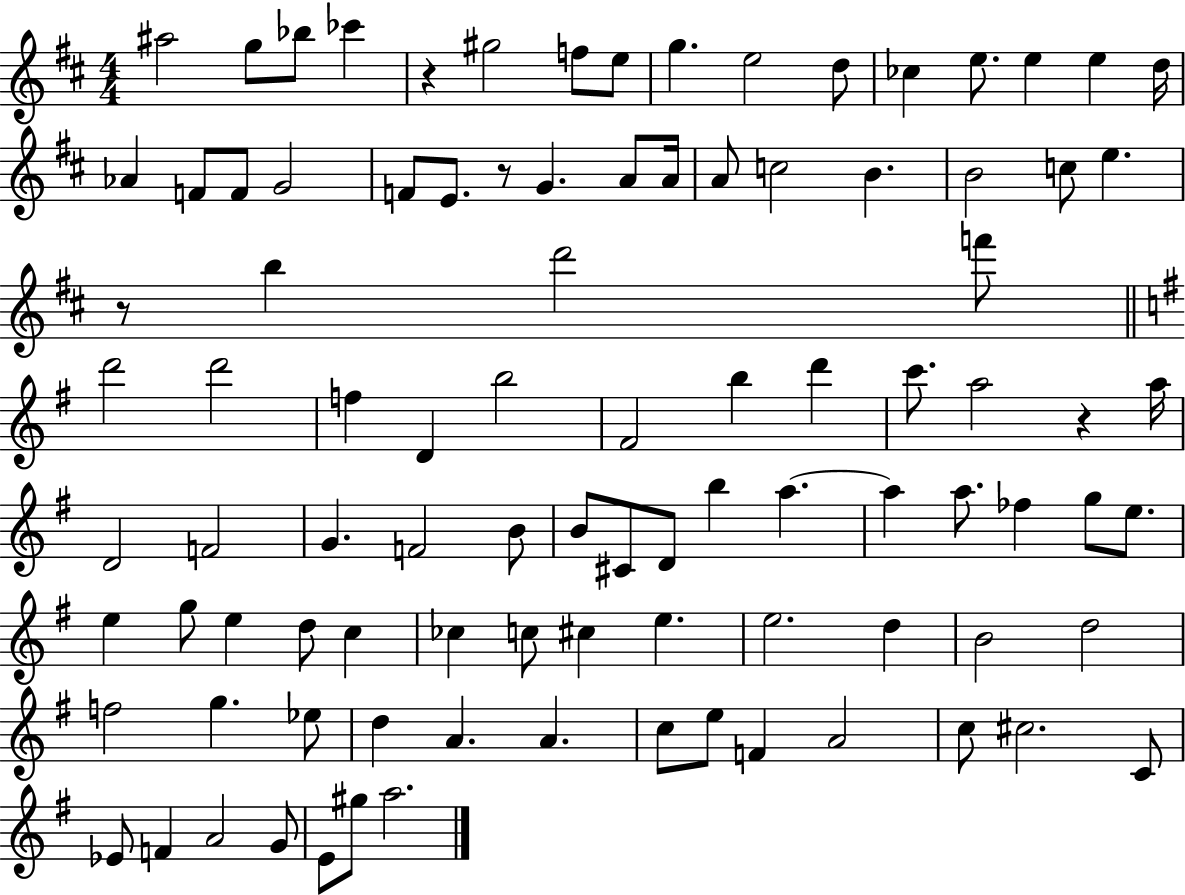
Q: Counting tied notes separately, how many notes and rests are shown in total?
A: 96